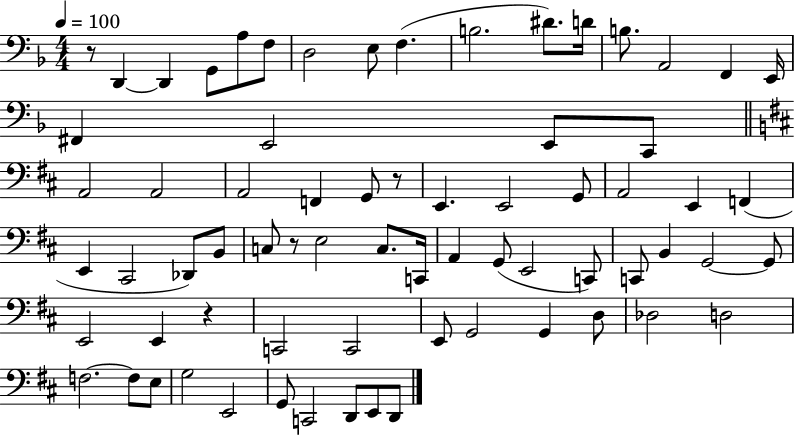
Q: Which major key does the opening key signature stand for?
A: F major